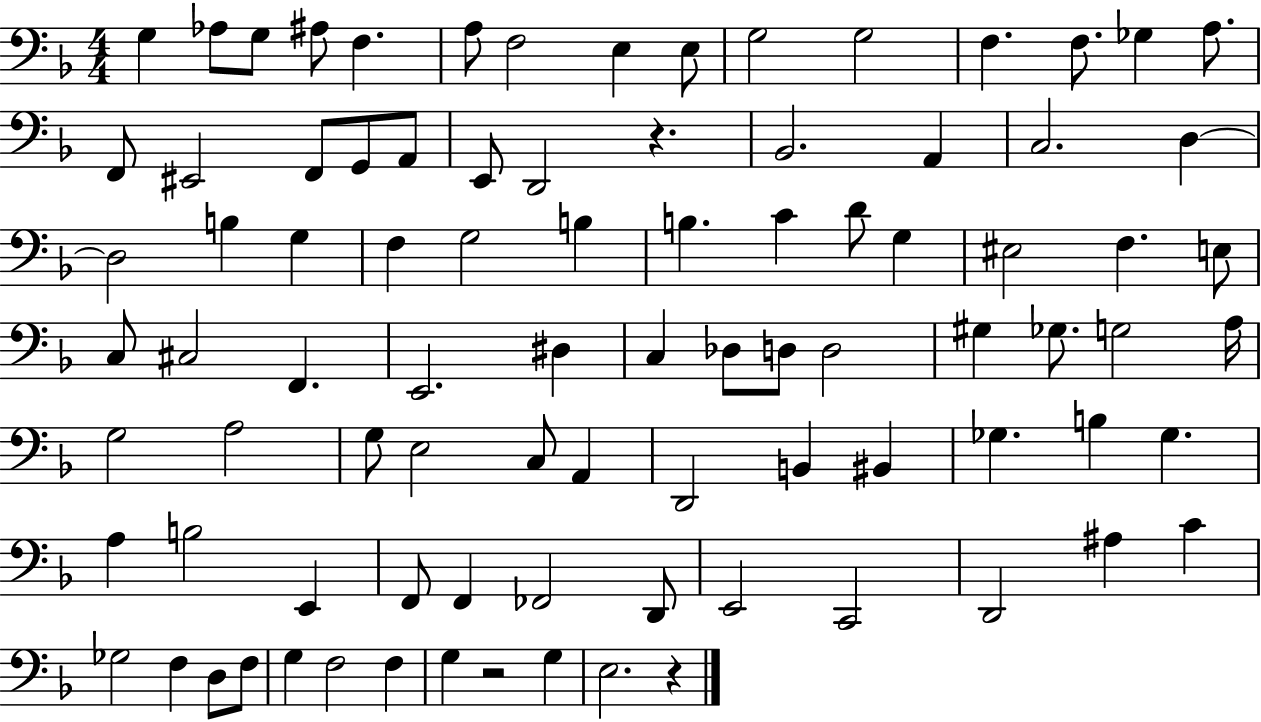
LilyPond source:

{
  \clef bass
  \numericTimeSignature
  \time 4/4
  \key f \major
  g4 aes8 g8 ais8 f4. | a8 f2 e4 e8 | g2 g2 | f4. f8. ges4 a8. | \break f,8 eis,2 f,8 g,8 a,8 | e,8 d,2 r4. | bes,2. a,4 | c2. d4~ | \break d2 b4 g4 | f4 g2 b4 | b4. c'4 d'8 g4 | eis2 f4. e8 | \break c8 cis2 f,4. | e,2. dis4 | c4 des8 d8 d2 | gis4 ges8. g2 a16 | \break g2 a2 | g8 e2 c8 a,4 | d,2 b,4 bis,4 | ges4. b4 ges4. | \break a4 b2 e,4 | f,8 f,4 fes,2 d,8 | e,2 c,2 | d,2 ais4 c'4 | \break ges2 f4 d8 f8 | g4 f2 f4 | g4 r2 g4 | e2. r4 | \break \bar "|."
}